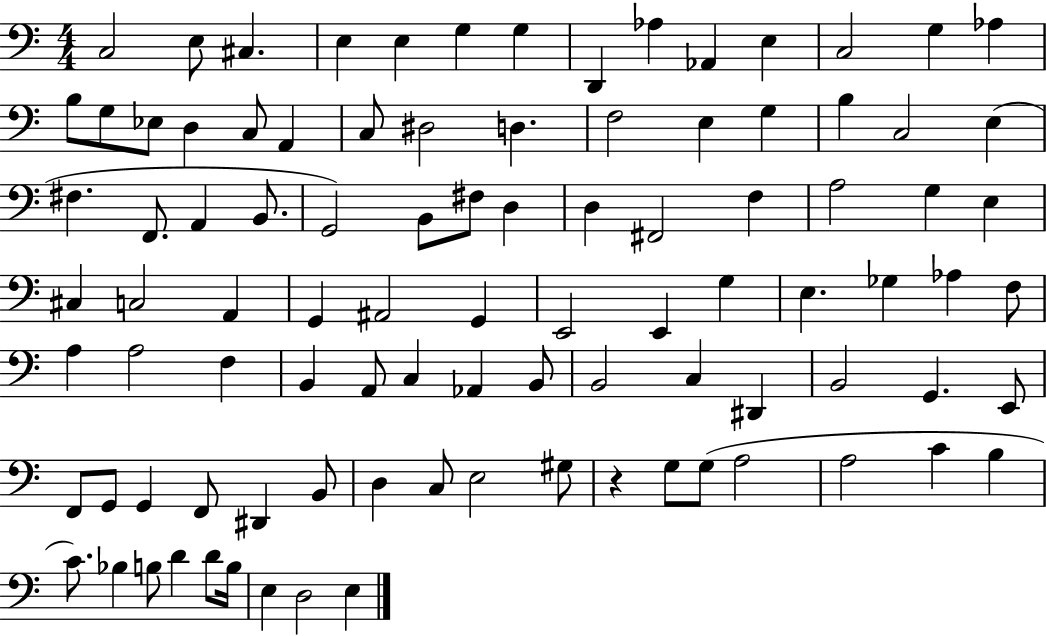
X:1
T:
M:4/4
L:1/8
K:C clef=bass
C,4 E, ^C,3 | E,2 E,2 G,2 G,2 | D,,2 _A,2 _A,,2 E,2 | C,4 G,2 _A,2 |
B, G, _E, D,2 C, A,,2 | C, ^D,4 =D,3 | F,4 E,2 G,2 | B,2 C,4 (E,2 |
^F,3 =F,,3/2 A,,2 B,,3/2 | G,,4) B,, ^F, D,2 | D,2 ^F,,4 =F,2 | A,4 G,2 E,2 |
^C,2 =C,4 A,,2 | G,,2 ^A,,4 G,,2 | E,,4 E,,2 G,2 | E,3 _G,2 _A,2 F, |
A,2 A,4 F,2 | B,,2 A,, C,2 _A,,2 B,, | B,,4 C,2 ^D,,2 | B,,4 G,,3 E,, |
F,, G,, G,,2 F,, ^D,,2 B,, | D,2 C, E,4 ^G, | z2 G, (G, A,4 | A,4 C2 B,2 |
C3/2) _B,2 =B, D2 D =B,/2 | E,2 D,4 E,2 |]